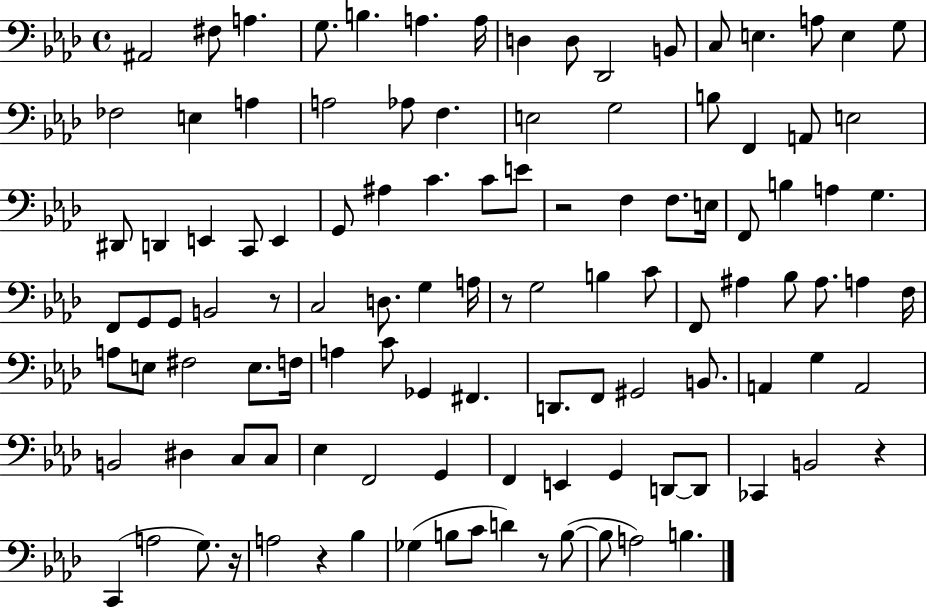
A#2/h F#3/e A3/q. G3/e. B3/q. A3/q. A3/s D3/q D3/e Db2/h B2/e C3/e E3/q. A3/e E3/q G3/e Fb3/h E3/q A3/q A3/h Ab3/e F3/q. E3/h G3/h B3/e F2/q A2/e E3/h D#2/e D2/q E2/q C2/e E2/q G2/e A#3/q C4/q. C4/e E4/e R/h F3/q F3/e. E3/s F2/e B3/q A3/q G3/q. F2/e G2/e G2/e B2/h R/e C3/h D3/e. G3/q A3/s R/e G3/h B3/q C4/e F2/e A#3/q Bb3/e A#3/e. A3/q F3/s A3/e E3/e F#3/h E3/e. F3/s A3/q C4/e Gb2/q F#2/q. D2/e. F2/e G#2/h B2/e. A2/q G3/q A2/h B2/h D#3/q C3/e C3/e Eb3/q F2/h G2/q F2/q E2/q G2/q D2/e D2/e Cb2/q B2/h R/q C2/q A3/h G3/e. R/s A3/h R/q Bb3/q Gb3/q B3/e C4/e D4/q R/e B3/e B3/e A3/h B3/q.